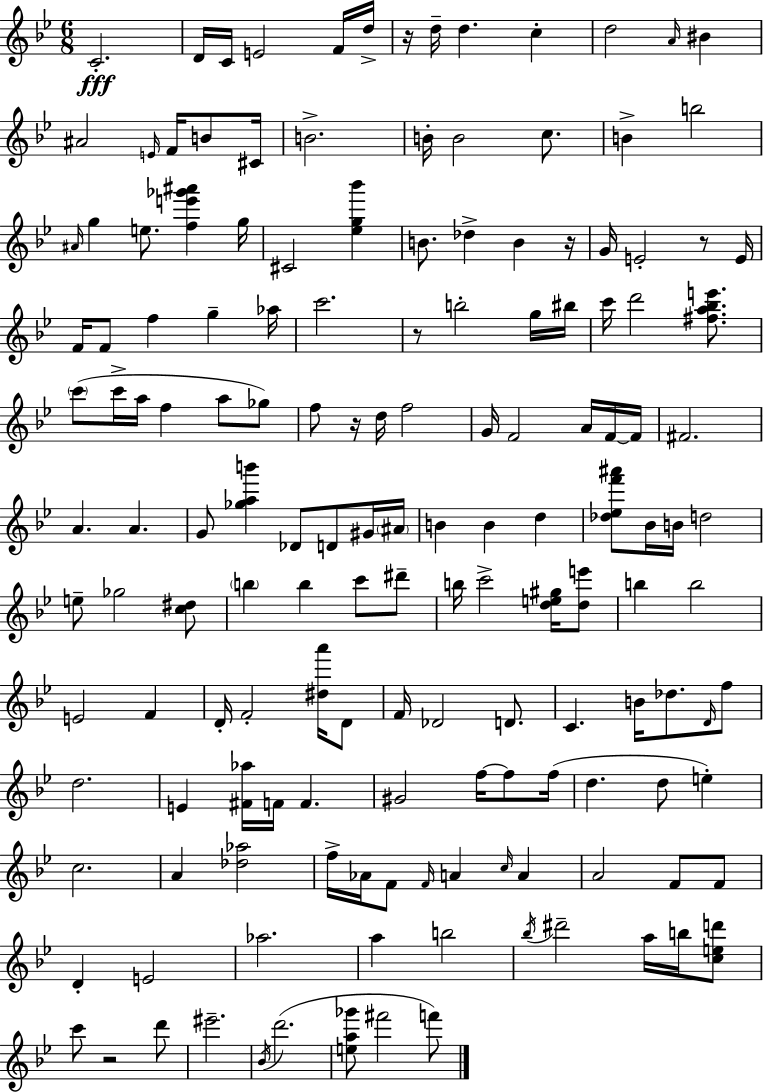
{
  \clef treble
  \numericTimeSignature
  \time 6/8
  \key bes \major
  c'2.-.\fff | d'16 c'16 e'2 f'16 d''16-> | r16 d''16-- d''4. c''4-. | d''2 \grace { a'16 } bis'4 | \break ais'2 \grace { e'16 } f'16 b'8 cis'16 | b'2.-> | b'16-. b'2 c''8. | b'4-> b''2 | \break \grace { ais'16 } g''4 e''8. <f'' e''' ges''' ais'''>4 g''16 | cis'2 <ees'' g'' bes'''>4 | b'8. des''4-> b'4 r16 | g'16 e'2-. r8 e'16 | \break f'16 f'8 f''4 g''4-- aes''16 | c'''2. | r8 b''2-. g''16 bis''16 | c'''16 d'''2 <fis'' a'' bes'' e'''>8. | \break \parenthesize c'''8( c'''16-> a''16 f''4 a''8 ges''8) | f''8 r16 d''16 f''2 | g'16 f'2 a'16 f'16~ f'16 | fis'2. | \break a'4. a'4. | g'8 <ges'' a'' b'''>4 des'8 d'8 gis'16 \parenthesize ais'16 | b'4 b'4 d''4 | <des'' ees'' f''' ais'''>8 bes'16 b'16 d''2 | \break e''8-- ges''2 <c'' dis''>8 | \parenthesize b''4 b''4 c'''8 dis'''8-- | b''16 c'''2-> <d'' e'' gis''>16 <d'' e'''>8 | b''4 b''2 | \break e'2 f'4 | d'16-. f'2-. <dis'' a'''>16 d'8 | f'16 des'2 d'8. | c'4. b'16 des''8. \grace { d'16 } f''8 | \break d''2. | e'4 <fis' aes''>16 f'16 f'4. | gis'2 f''16~ f''8 f''16( | d''4. d''8 e''4-.) | \break c''2. | a'4 <des'' aes''>2 | f''16-> aes'16 f'8 \grace { f'16 } a'4 \grace { c''16 } a'4 | a'2 f'8 f'8 | \break d'4-. e'2 | aes''2. | a''4 b''2 | \acciaccatura { bes''16 } dis'''2-- a''16 b''16 <c'' e'' d'''>8 | \break c'''8 r2 d'''8 | eis'''2.-- | \acciaccatura { bes'16 } d'''2.( | <e'' a'' ges'''>8 fis'''2 f'''8) | \break \bar "|."
}